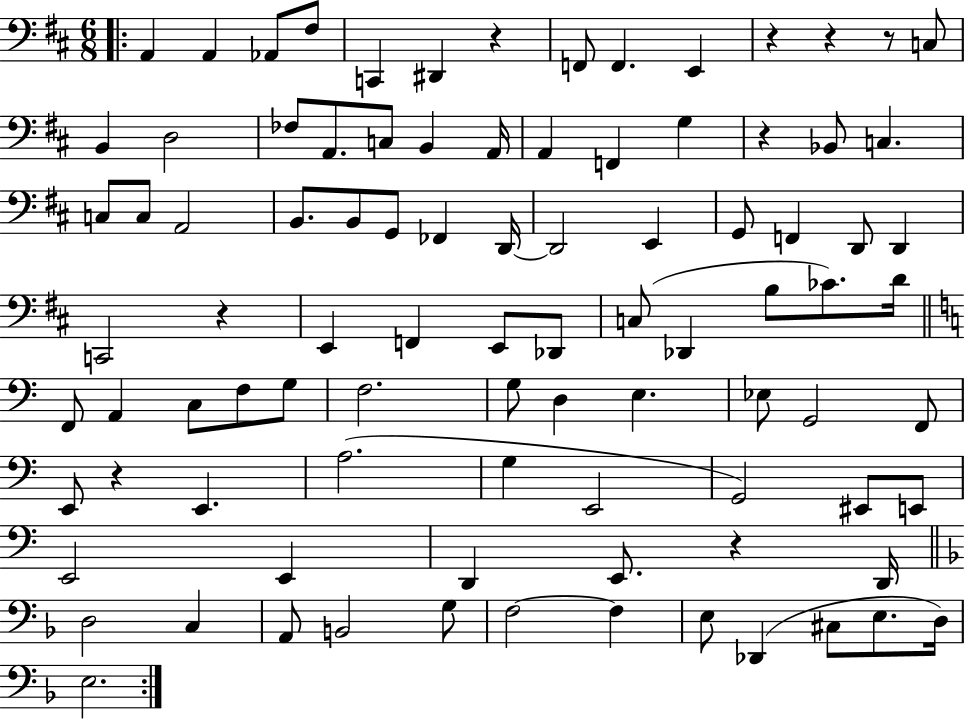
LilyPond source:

{
  \clef bass
  \numericTimeSignature
  \time 6/8
  \key d \major
  \repeat volta 2 { \bar ".|:" a,4 a,4 aes,8 fis8 | c,4 dis,4 r4 | f,8 f,4. e,4 | r4 r4 r8 c8 | \break b,4 d2 | fes8 a,8. c8 b,4 a,16 | a,4 f,4 g4 | r4 bes,8 c4. | \break c8 c8 a,2 | b,8. b,8 g,8 fes,4 d,16~ | d,2 e,4 | g,8 f,4 d,8 d,4 | \break c,2 r4 | e,4 f,4 e,8 des,8 | c8( des,4 b8 ces'8.) d'16 | \bar "||" \break \key c \major f,8 a,4 c8 f8 g8 | f2. | g8 d4 e4. | ees8 g,2 f,8 | \break e,8 r4 e,4. | a2.( | g4 e,2 | g,2) eis,8 e,8 | \break e,2 e,4 | d,4 e,8. r4 d,16 | \bar "||" \break \key f \major d2 c4 | a,8 b,2 g8 | f2~ f4 | e8 des,4( cis8 e8. d16) | \break e2. | }
}